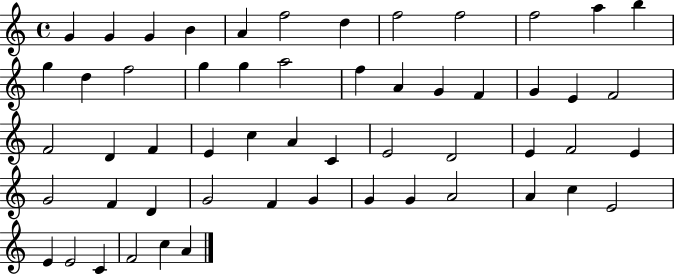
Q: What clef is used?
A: treble